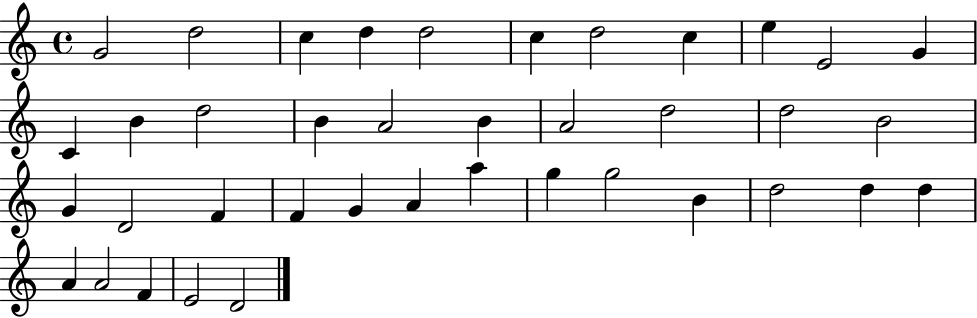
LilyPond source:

{
  \clef treble
  \time 4/4
  \defaultTimeSignature
  \key c \major
  g'2 d''2 | c''4 d''4 d''2 | c''4 d''2 c''4 | e''4 e'2 g'4 | \break c'4 b'4 d''2 | b'4 a'2 b'4 | a'2 d''2 | d''2 b'2 | \break g'4 d'2 f'4 | f'4 g'4 a'4 a''4 | g''4 g''2 b'4 | d''2 d''4 d''4 | \break a'4 a'2 f'4 | e'2 d'2 | \bar "|."
}